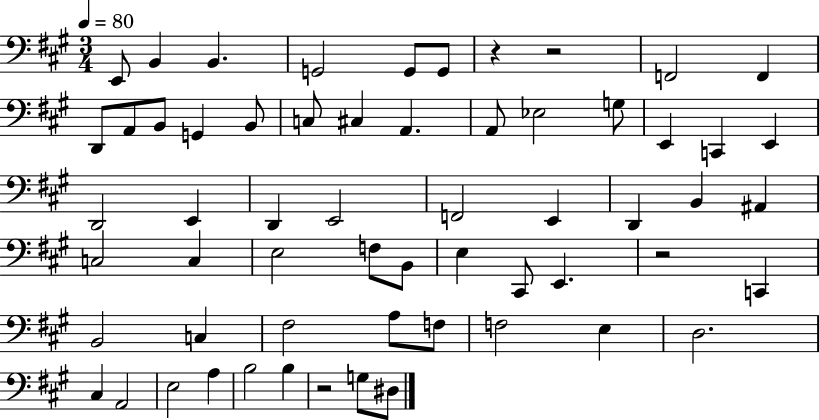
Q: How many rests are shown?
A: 4